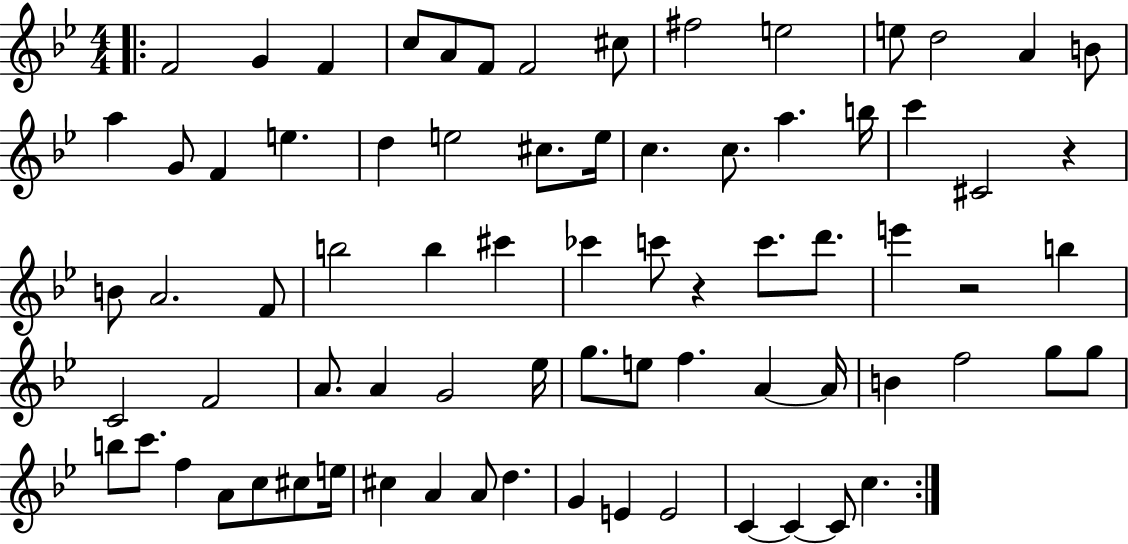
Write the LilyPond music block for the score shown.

{
  \clef treble
  \numericTimeSignature
  \time 4/4
  \key bes \major
  \repeat volta 2 { \bar ".|:" f'2 g'4 f'4 | c''8 a'8 f'8 f'2 cis''8 | fis''2 e''2 | e''8 d''2 a'4 b'8 | \break a''4 g'8 f'4 e''4. | d''4 e''2 cis''8. e''16 | c''4. c''8. a''4. b''16 | c'''4 cis'2 r4 | \break b'8 a'2. f'8 | b''2 b''4 cis'''4 | ces'''4 c'''8 r4 c'''8. d'''8. | e'''4 r2 b''4 | \break c'2 f'2 | a'8. a'4 g'2 ees''16 | g''8. e''8 f''4. a'4~ a'16 | b'4 f''2 g''8 g''8 | \break b''8 c'''8. f''4 a'8 c''8 cis''8 e''16 | cis''4 a'4 a'8 d''4. | g'4 e'4 e'2 | c'4~ c'4~ c'8 c''4. | \break }
}